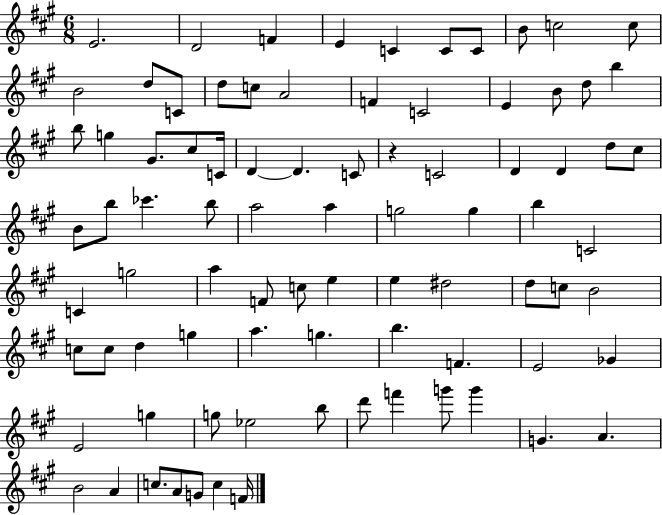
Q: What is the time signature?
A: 6/8